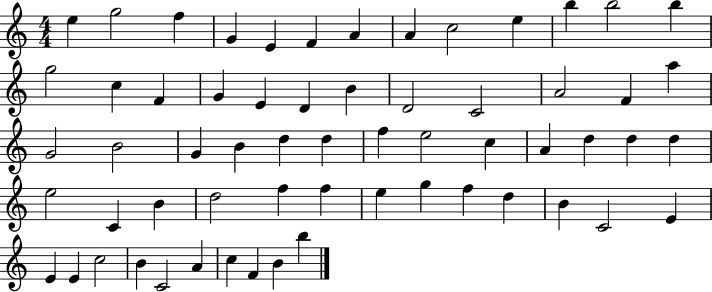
E5/q G5/h F5/q G4/q E4/q F4/q A4/q A4/q C5/h E5/q B5/q B5/h B5/q G5/h C5/q F4/q G4/q E4/q D4/q B4/q D4/h C4/h A4/h F4/q A5/q G4/h B4/h G4/q B4/q D5/q D5/q F5/q E5/h C5/q A4/q D5/q D5/q D5/q E5/h C4/q B4/q D5/h F5/q F5/q E5/q G5/q F5/q D5/q B4/q C4/h E4/q E4/q E4/q C5/h B4/q C4/h A4/q C5/q F4/q B4/q B5/q